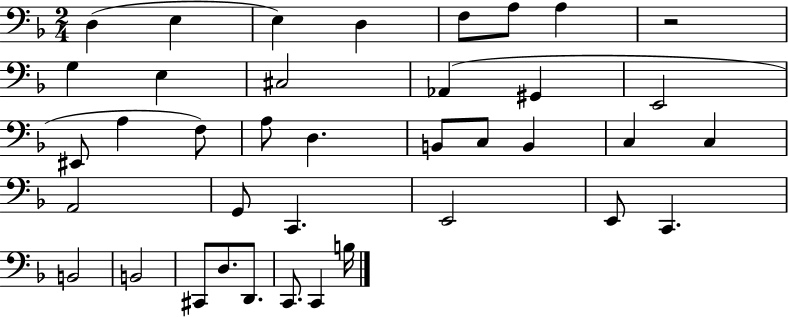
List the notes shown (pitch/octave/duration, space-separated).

D3/q E3/q E3/q D3/q F3/e A3/e A3/q R/h G3/q E3/q C#3/h Ab2/q G#2/q E2/h E#2/e A3/q F3/e A3/e D3/q. B2/e C3/e B2/q C3/q C3/q A2/h G2/e C2/q. E2/h E2/e C2/q. B2/h B2/h C#2/e D3/e. D2/e. C2/e. C2/q B3/s